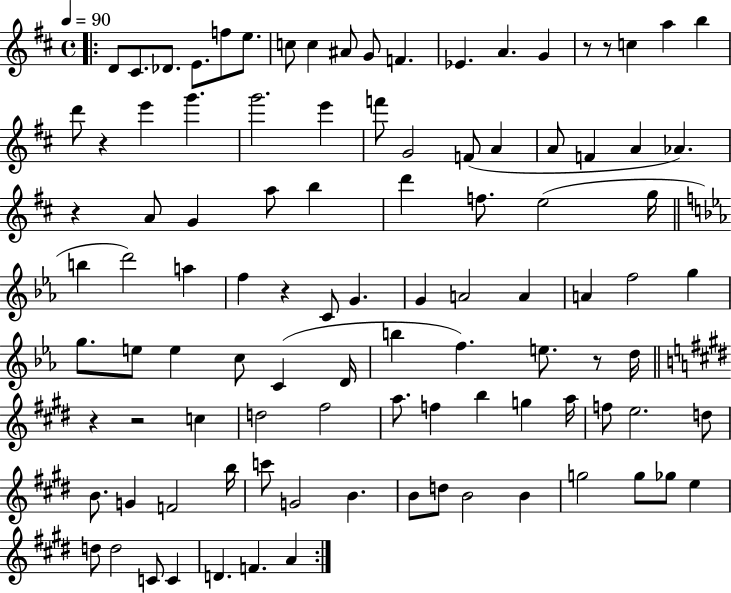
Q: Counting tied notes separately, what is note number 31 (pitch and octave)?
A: A4